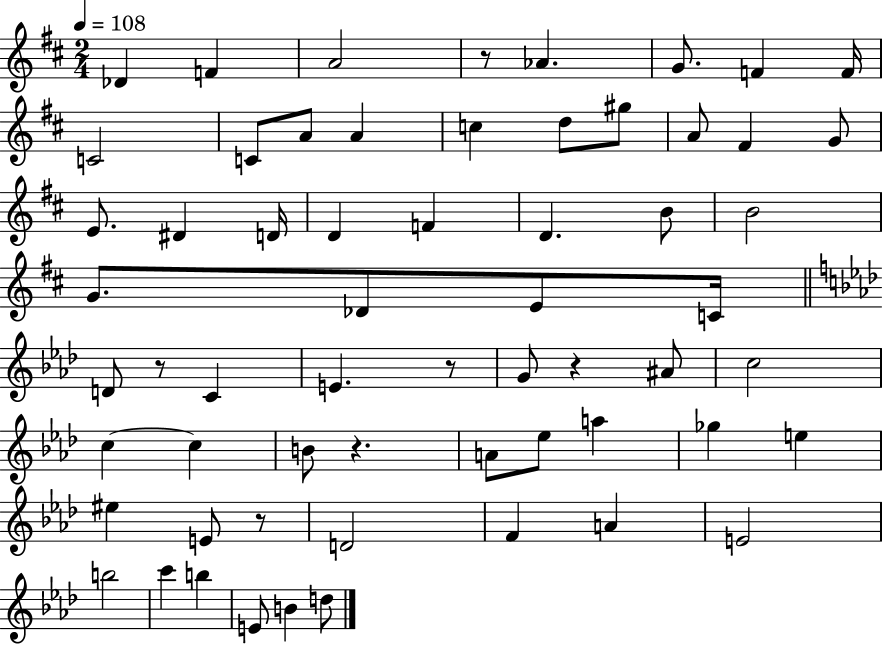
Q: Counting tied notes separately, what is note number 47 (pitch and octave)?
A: F4